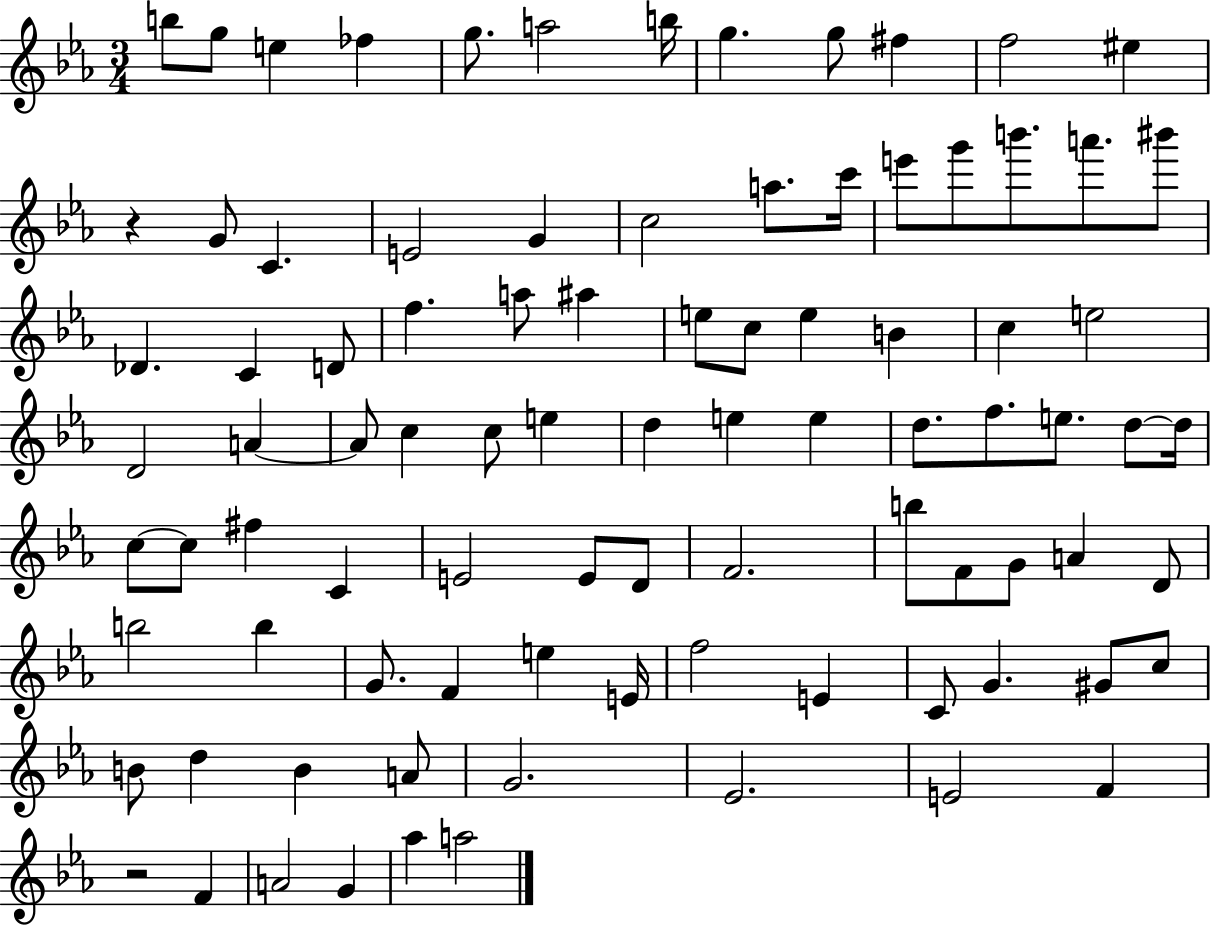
{
  \clef treble
  \numericTimeSignature
  \time 3/4
  \key ees \major
  b''8 g''8 e''4 fes''4 | g''8. a''2 b''16 | g''4. g''8 fis''4 | f''2 eis''4 | \break r4 g'8 c'4. | e'2 g'4 | c''2 a''8. c'''16 | e'''8 g'''8 b'''8. a'''8. bis'''8 | \break des'4. c'4 d'8 | f''4. a''8 ais''4 | e''8 c''8 e''4 b'4 | c''4 e''2 | \break d'2 a'4~ | a'8 c''4 c''8 e''4 | d''4 e''4 e''4 | d''8. f''8. e''8. d''8~ d''16 | \break c''8~ c''8 fis''4 c'4 | e'2 e'8 d'8 | f'2. | b''8 f'8 g'8 a'4 d'8 | \break b''2 b''4 | g'8. f'4 e''4 e'16 | f''2 e'4 | c'8 g'4. gis'8 c''8 | \break b'8 d''4 b'4 a'8 | g'2. | ees'2. | e'2 f'4 | \break r2 f'4 | a'2 g'4 | aes''4 a''2 | \bar "|."
}